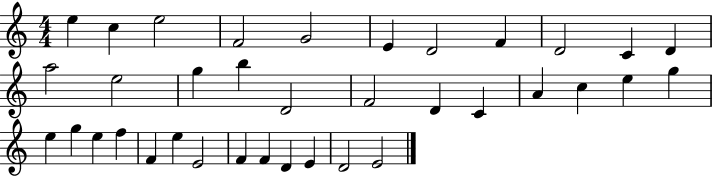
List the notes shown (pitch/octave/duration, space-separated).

E5/q C5/q E5/h F4/h G4/h E4/q D4/h F4/q D4/h C4/q D4/q A5/h E5/h G5/q B5/q D4/h F4/h D4/q C4/q A4/q C5/q E5/q G5/q E5/q G5/q E5/q F5/q F4/q E5/q E4/h F4/q F4/q D4/q E4/q D4/h E4/h